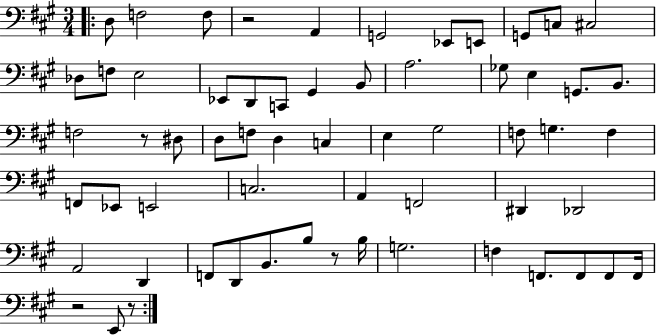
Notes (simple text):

D3/e F3/h F3/e R/h A2/q G2/h Eb2/e E2/e G2/e C3/e C#3/h Db3/e F3/e E3/h Eb2/e D2/e C2/e G#2/q B2/e A3/h. Gb3/e E3/q G2/e. B2/e. F3/h R/e D#3/e D3/e F3/e D3/q C3/q E3/q G#3/h F3/e G3/q. F3/q F2/e Eb2/e E2/h C3/h. A2/q F2/h D#2/q Db2/h A2/h D2/q F2/e D2/e B2/e. B3/e R/e B3/s G3/h. F3/q F2/e. F2/e F2/e F2/s R/h E2/e R/e